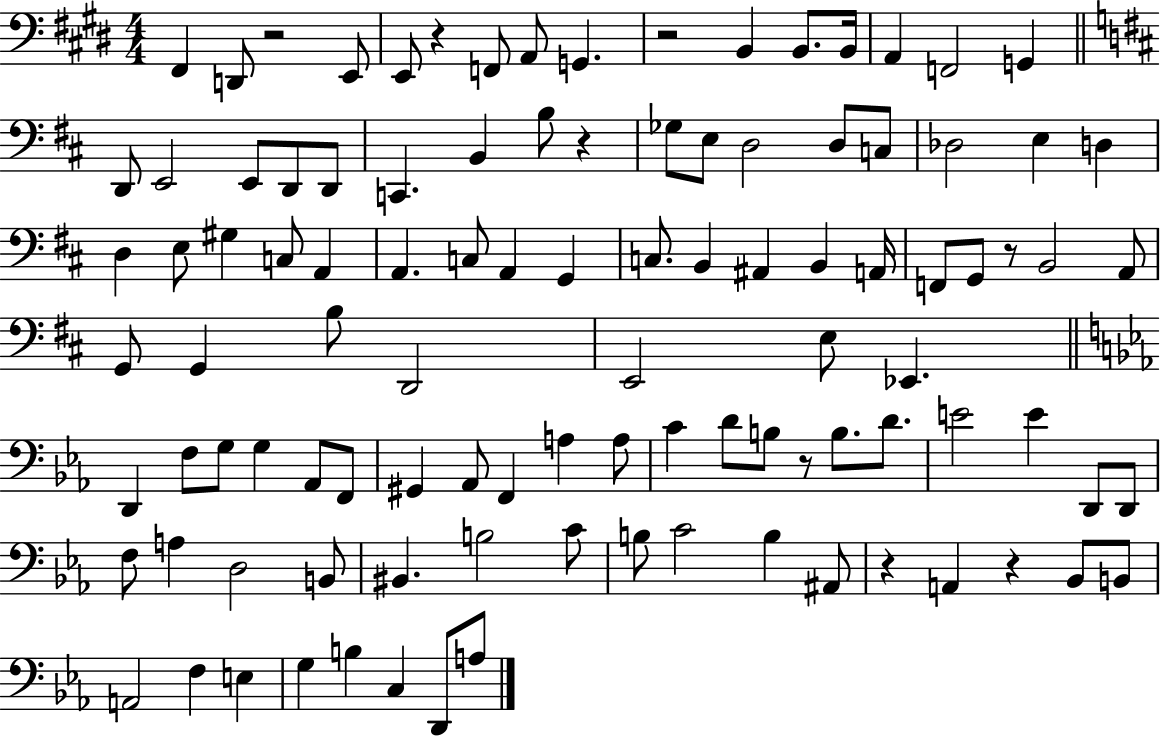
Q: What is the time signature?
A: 4/4